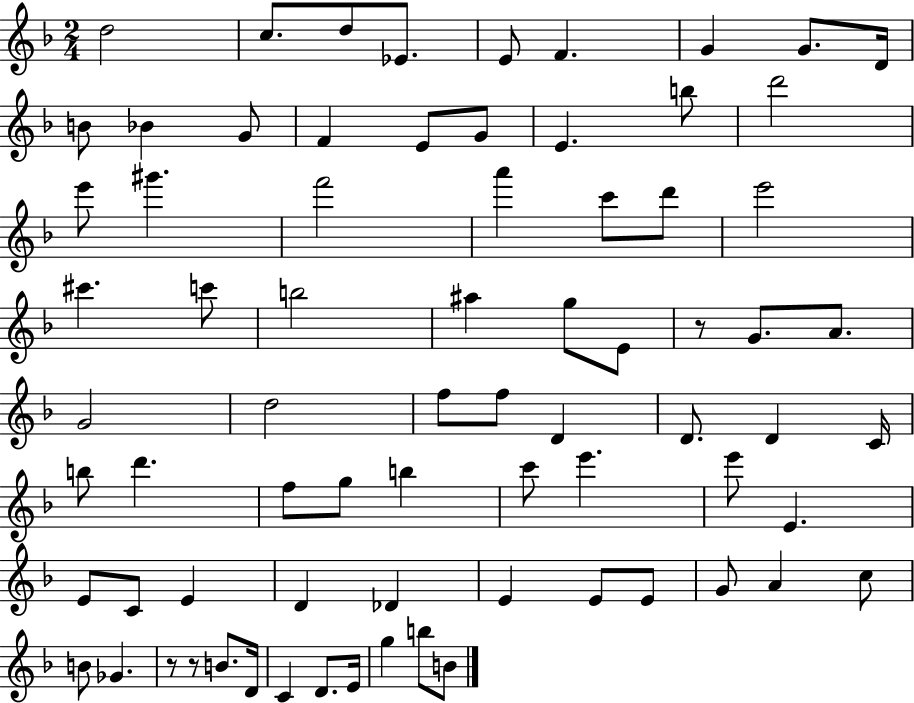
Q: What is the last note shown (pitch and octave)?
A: B4